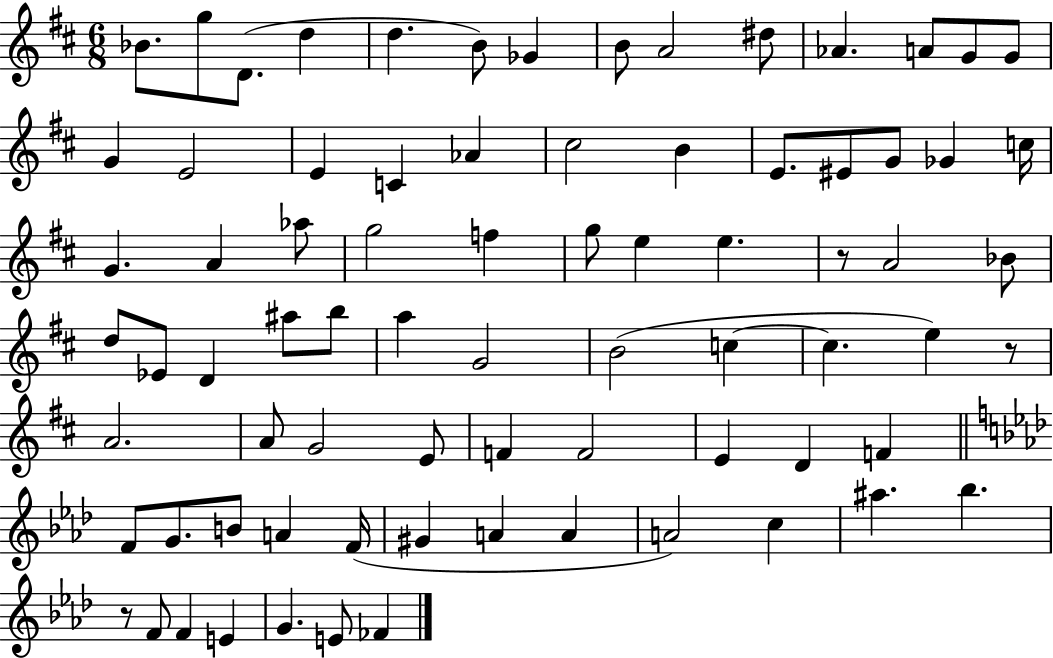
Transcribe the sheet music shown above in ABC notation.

X:1
T:
M:6/8
L:1/8
K:D
_B3/2 g (D3/2 d2 | d3 B) _G2 | B A4 ^d | _A3 =A G G |
G2 E4 | E2 =C2 _A2 | c4 B2 | E3/2 ^E G _G2 =c/2 |
G3 A2 _a | g4 =f2 | g e2 e3 | z A4 _B |
d _E D2 ^a b | a2 G4 | (B4 =c2- | =c3 e2) z |
A6 | A G4 E | =F2 =F4 | E2 D2 =F2 ||
K:Fm
F G3/2 =B =A2 (F/2 | ^G2 =A2 =A2 | =A4) c2 | ^a3 b3 |
z F F2 =E2 | G3 =E _F2 |]